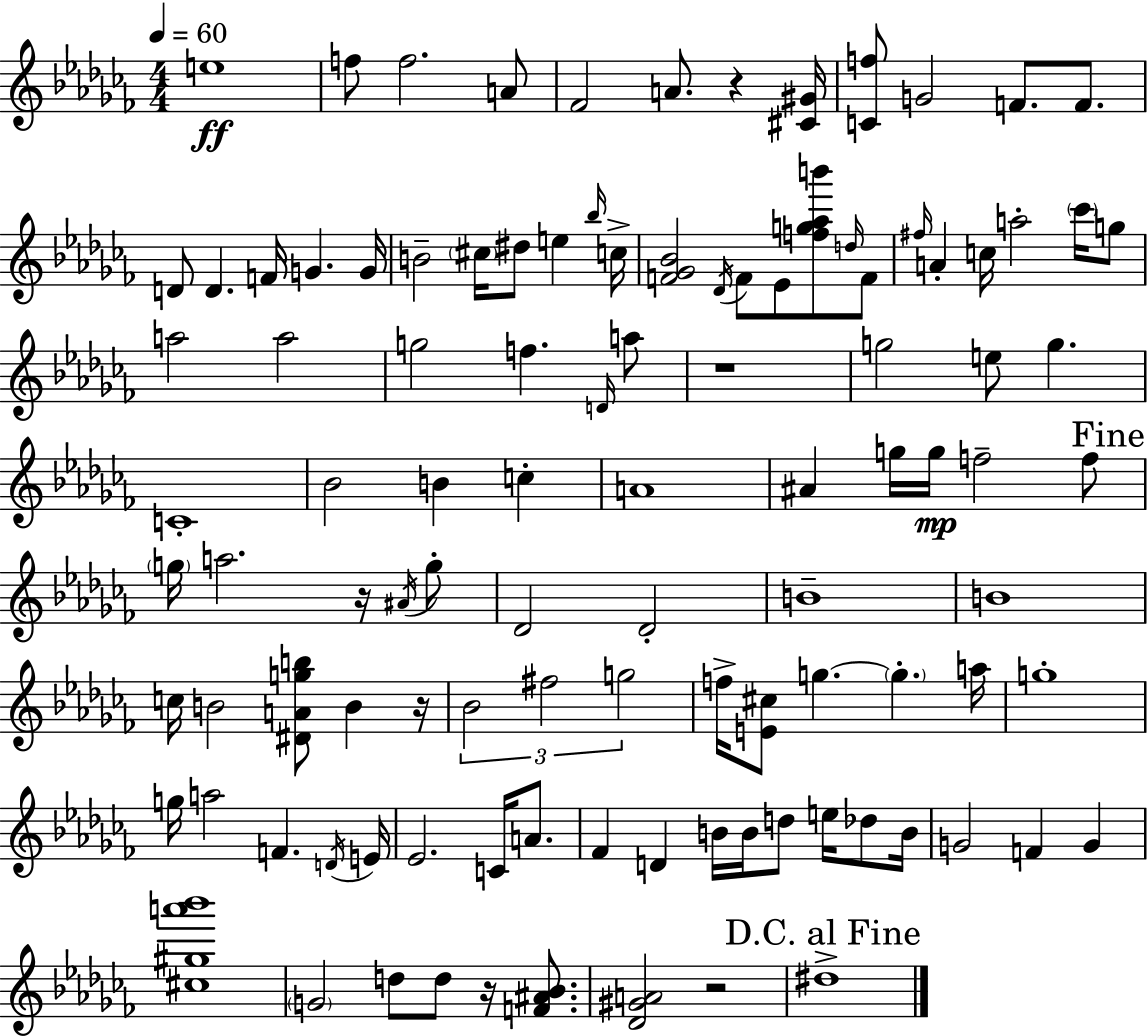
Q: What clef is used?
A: treble